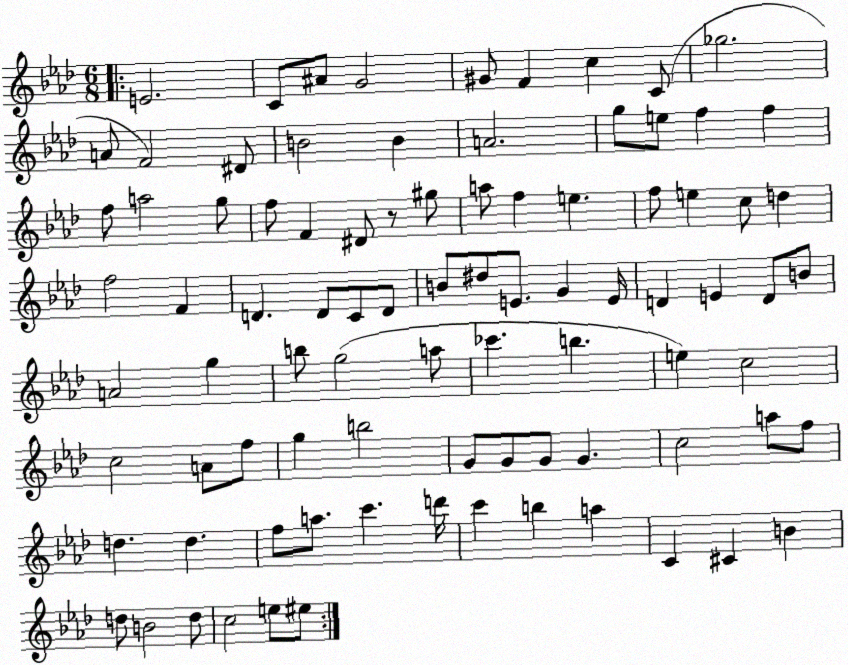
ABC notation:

X:1
T:
M:6/8
L:1/8
K:Ab
|: =E6 | C ^A G4 | ^G F2 c2 (C | _g6 |
=A F4) ^D | =B4 =B2 | =A6 | g =e f2 f2 |
f =a4 g | f F2 ^D z ^g | =a f2 =e3 | f =e2 c =d2 |
f4 F2 | =D3 =D C =D | =B ^d =E3/2 G2 =E/2 | =D2 =E2 =D =B |
=A4 g2 | =b (g4 =a | _c'3 =b3 | =e2) c4 |
c4 =A f | g2 =b4 | G G G G3 | c4 =a f |
=d3 =d3 | f =a3/2 c'3 =d'/2 | c'2 =b2 =a2 | C2 ^C2 =B2 |
=d =B4 =d | c4 =e ^e :|